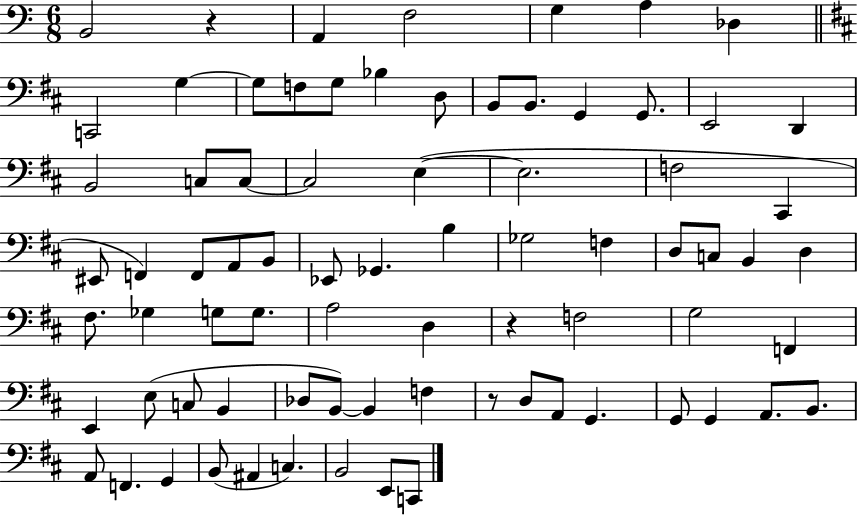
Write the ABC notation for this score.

X:1
T:
M:6/8
L:1/8
K:C clef=bass
B,,4 z2 | A,,2 F,4 | G,2 A,2 _D,2 ||
K:Bm clef=bass
=C,,4 G,2- | G, =F, G, _B,2 D, | B,, B,,3/2 G,,2 G,,3/2 | E,,4 D,,2 |
B,,4 =C, =C,- | =C,4 (E,2- | E,6 | =F,4 C,,2 |
^E,, =F,,2) =F,, A,, B,, | _E,, _G,,3 B,2 | _G,4 =F,2 | D, =C, B,,2 D,2 |
F,3/2 _G,2 =G, =G,3/2 | A,4 D,2 | z2 =F,4 | G,4 =F,,2 |
E,,2 (E, =C, B,,2 | _D, B,,-) B,,2 =F,2 | z D, A,, G,,3 | G,, G,,2 A,,3/2 B,,3/2 |
A,, =F,,3 G,,2 | (B,, ^A,,2 =C,3) | B,,4 E,, =C,, |]